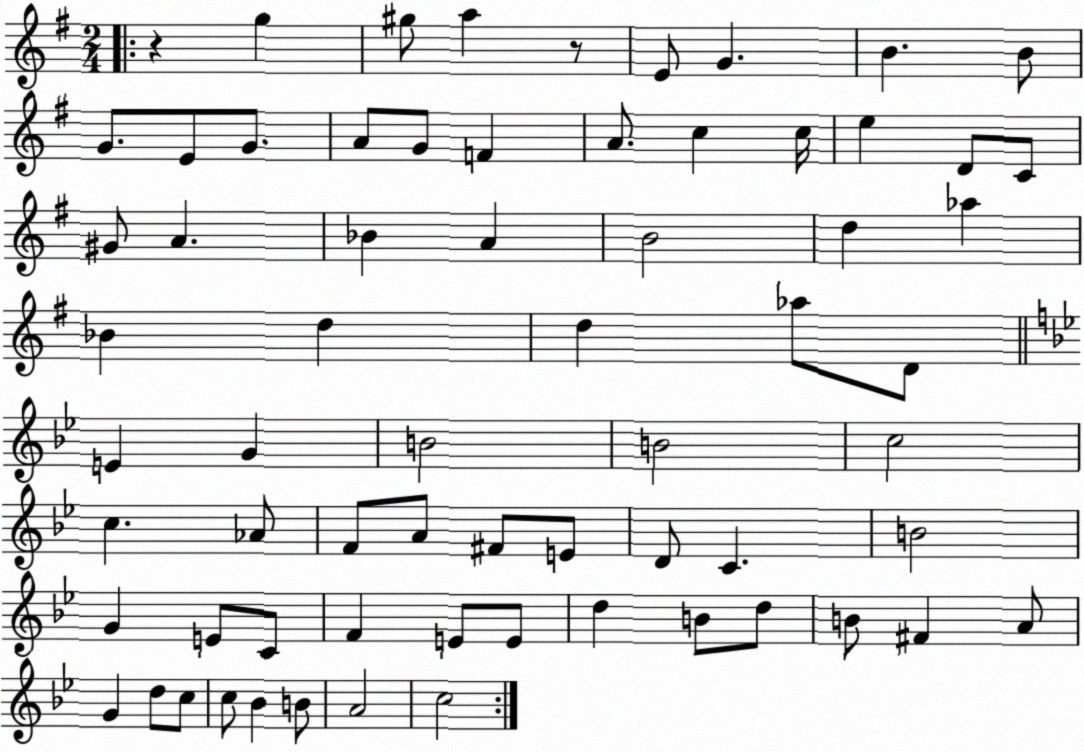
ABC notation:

X:1
T:
M:2/4
L:1/8
K:G
|: z2 g2 | ^g a2 z | E G3 | B3 B |
G3/2 E G3/2 | A G =F2 | A3/2 c2 c/2 | e2 D C |
^G A3 | _B2 A2 | B4 | d2 _a2 |
_B2 d2 | d2 _a D ||
K:Gm
=E2 G2 | =B4 | =B4 | c4 |
c3 _A | F A ^F =E | D C3 | =B4 |
G2 =E C | F2 =E =E | d2 =B d | =B ^F2 A |
G2 d c | c B2 =B | A4 | c4 :|